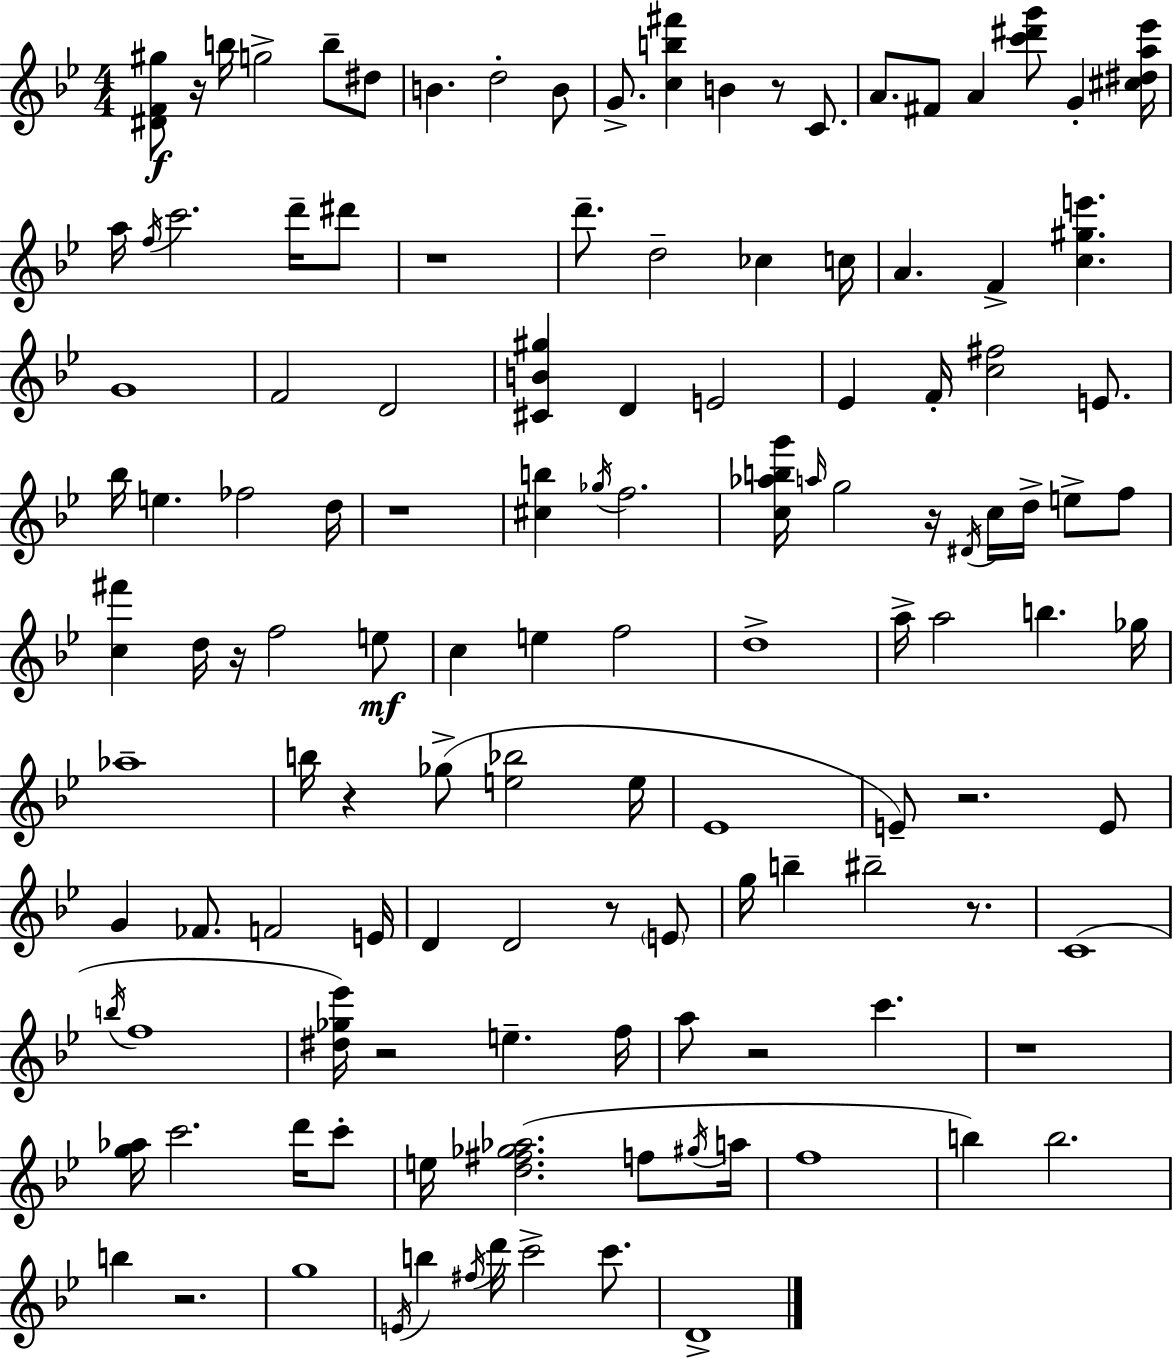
X:1
T:
M:4/4
L:1/8
K:Gm
!f![^DF^g] z/2 =b/2 !accent!=g4 !tenuto!=b ^d | =B3 .d4 =B | !accent!G3/2 [c=b^f']2 =B2 z C3/2 | A3/2 ^F A2 [c'^d'g'] .G2 [^c^dae']/2 |
a/2 {/f/2} c'6 !tenuto!d'/2 ^d' | z8 | !tenuto!d'3/2 !tenuto!d4 _c2 =c/2 | A3 !accent!F2 [c^g=e']3 |
G8 | F4 D4 | [^C=B^g]2 D2 =E4 | E2 .F/2 [c^f]4 =E3/2 |
b/2 =e3 _f4 d/2 | z8 | [^c=b]2 {/_g/2} f6 | [c_a=bg']/2 {=a/2} g4 z/2 {/^D/2} c/2 !accent!=d/2 !accent!=e f |
[c^f']2 d/2 z/2 =f4 !mf!=e | c2 =e2 f4 | !accent!d8 | !accent!a/2 a4 =b3 _g/2 |
!tenuto!_a8 | =b/2 z2 (!accent!_g [=e_b]4 =e/2 | E8 | !tenuto!=E) z6 =E |
G2 _F3/2 =F4 =E/2 | D2 D4 z =E | g/2 !tenuto!=b2 !tenuto!^b4 z3/2 | (C8 |
{/=b/2} f8 | [^d_ge']/2) z4 !tenuto!=e3 f/2 | a z4 c'3 | z8 |
[g_a]/2 c'6 d'/2 .c' | =e/2 ([d^f_g_a]6 =f {/^g/2} =a/2 | f8 | =b2) =b6 |
=b2 z6 | g8 | {/=E/2} =b2 {/^f/2} d'/2 !accent!c'4 c'3/2 | !accent!D8 |]